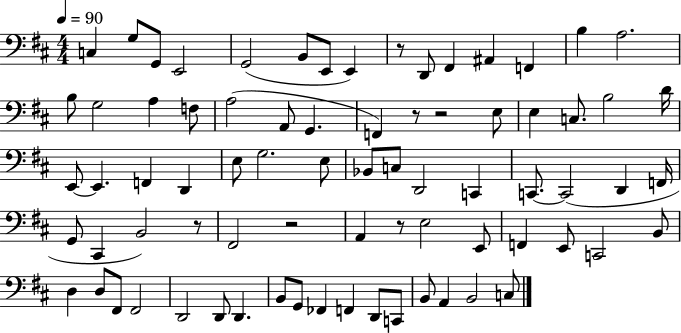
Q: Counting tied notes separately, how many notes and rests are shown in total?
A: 76